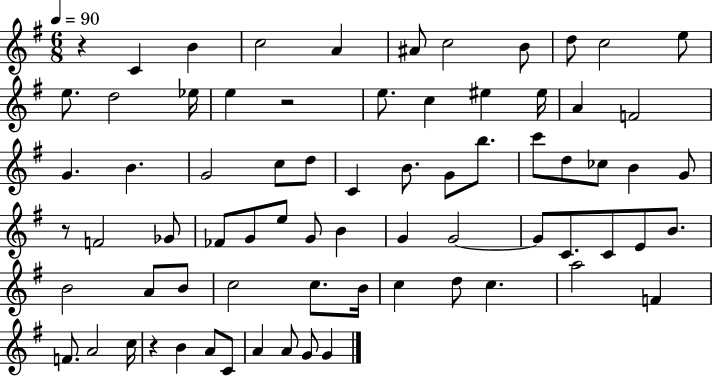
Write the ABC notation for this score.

X:1
T:
M:6/8
L:1/8
Q:1/4=90
K:G
z2 C2 B2 | c4 A2 | ^A c4 B | d c4 e |
e3/2 d4 _e/2 | e2 z4 | e3/2 c2 ^e2 ^e/2 | A2 =F4 |
G3 B3 | G4 c d | C2 B3/2 G b3/2 | c' d _c B2 G |
z =F4 _G | _F G e G B2 | G2 G4- | G C3/2 C E B3/2 |
B4 A B | c4 c3/2 B/2 | c2 d c3 | a4 =F2 |
=F3/2 A4 c/2 | z2 B2 A C | A2 A G G2 |]